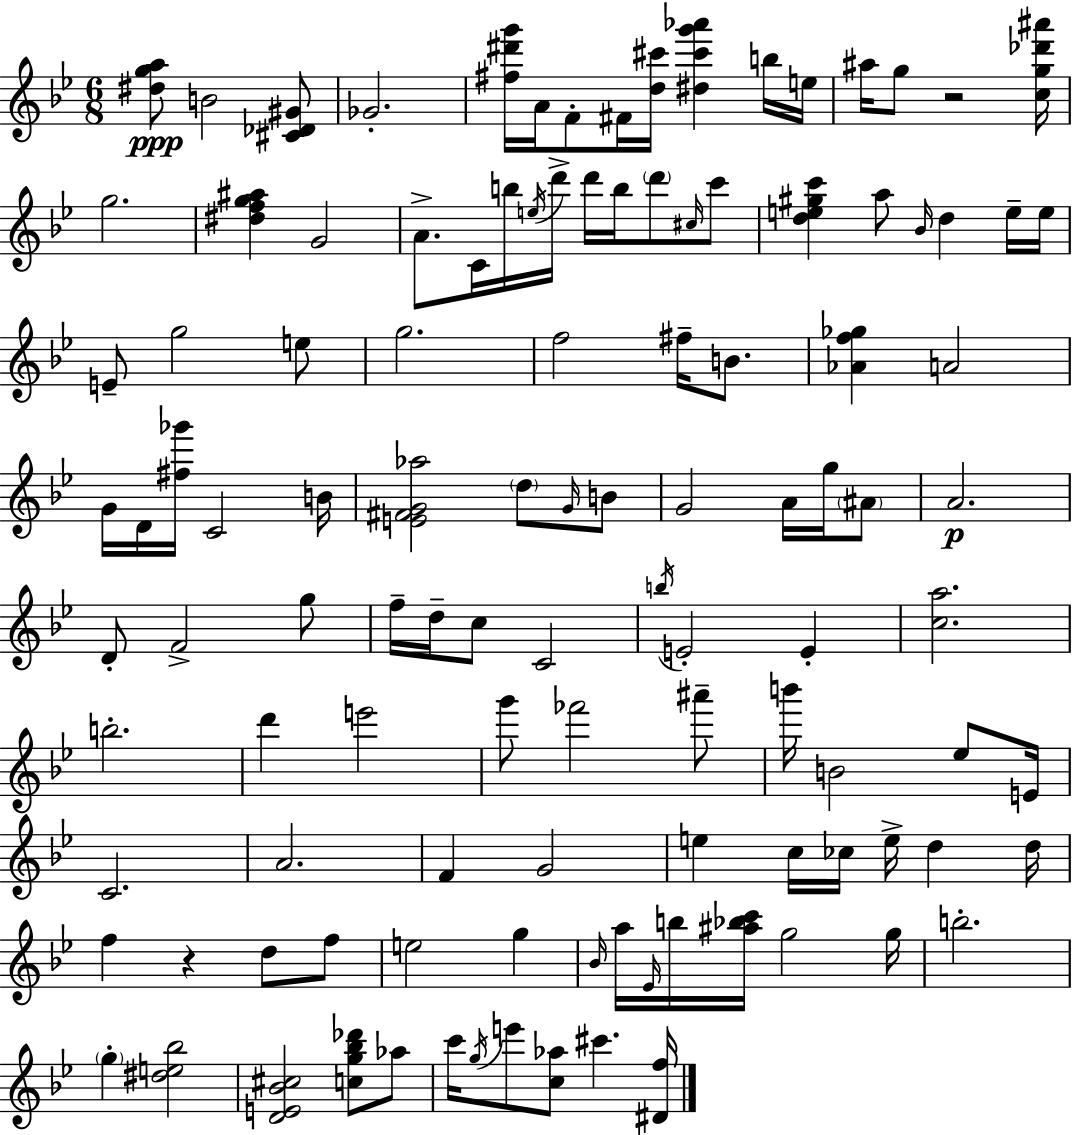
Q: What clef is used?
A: treble